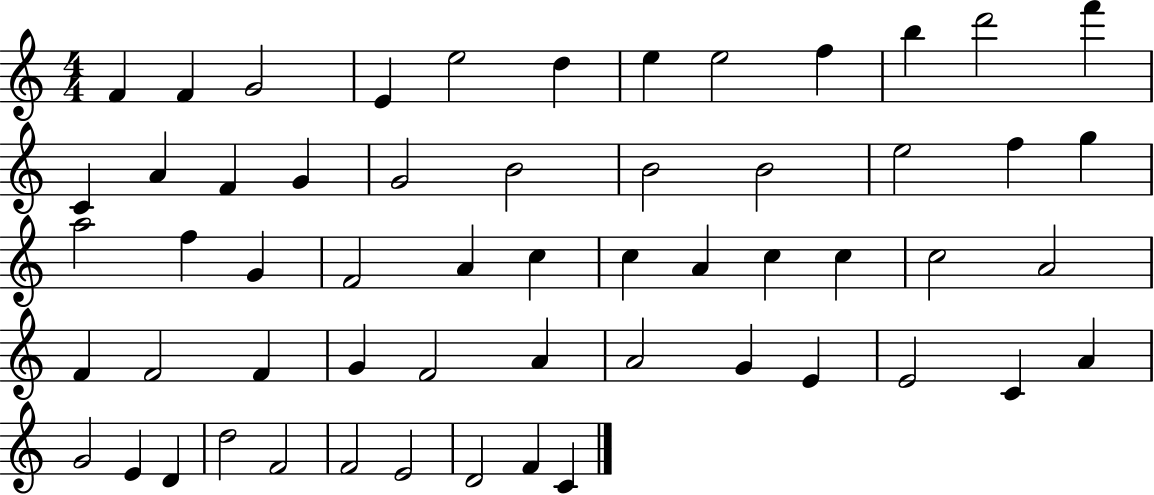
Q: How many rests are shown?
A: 0